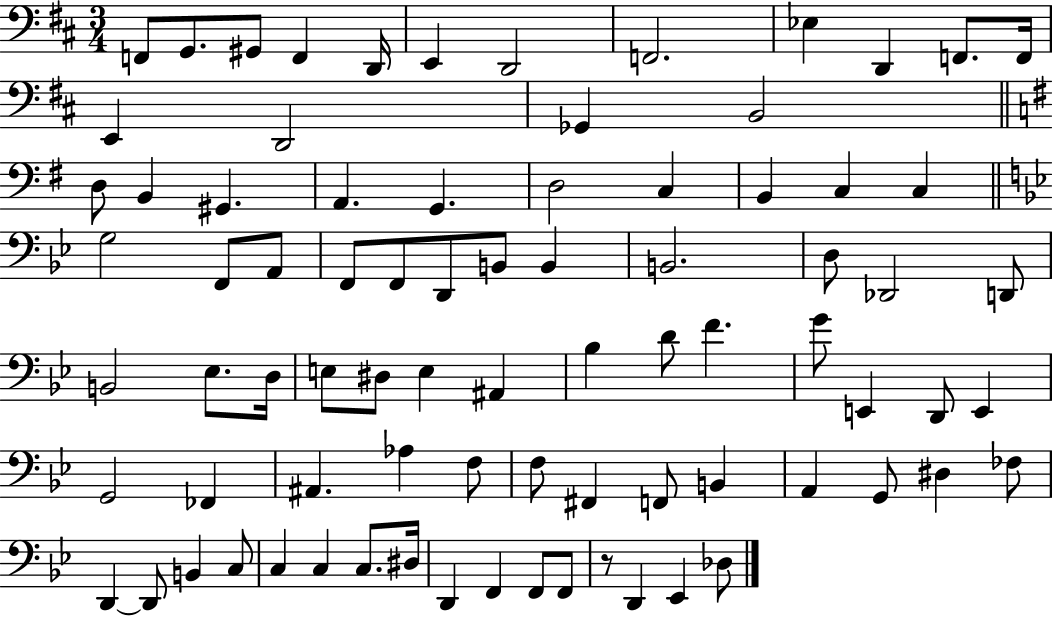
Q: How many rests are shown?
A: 1